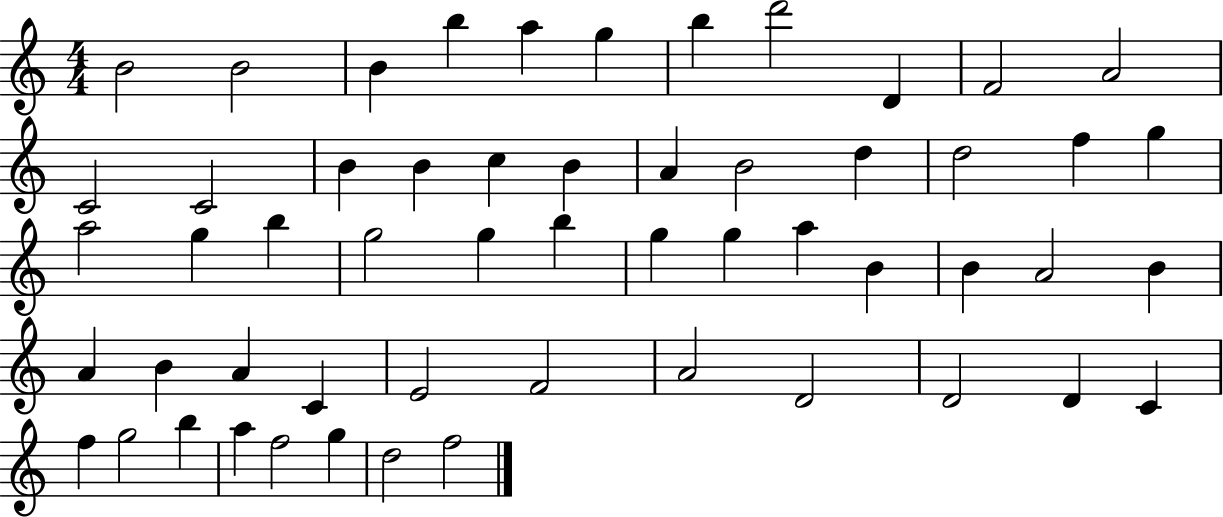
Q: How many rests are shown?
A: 0